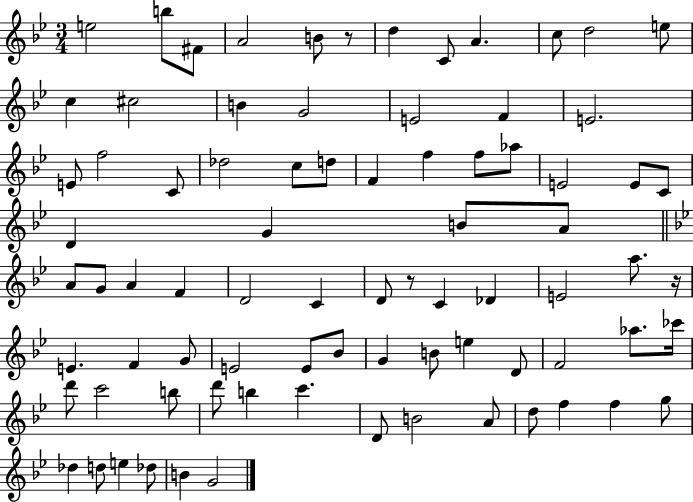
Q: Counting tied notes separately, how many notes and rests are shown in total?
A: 81